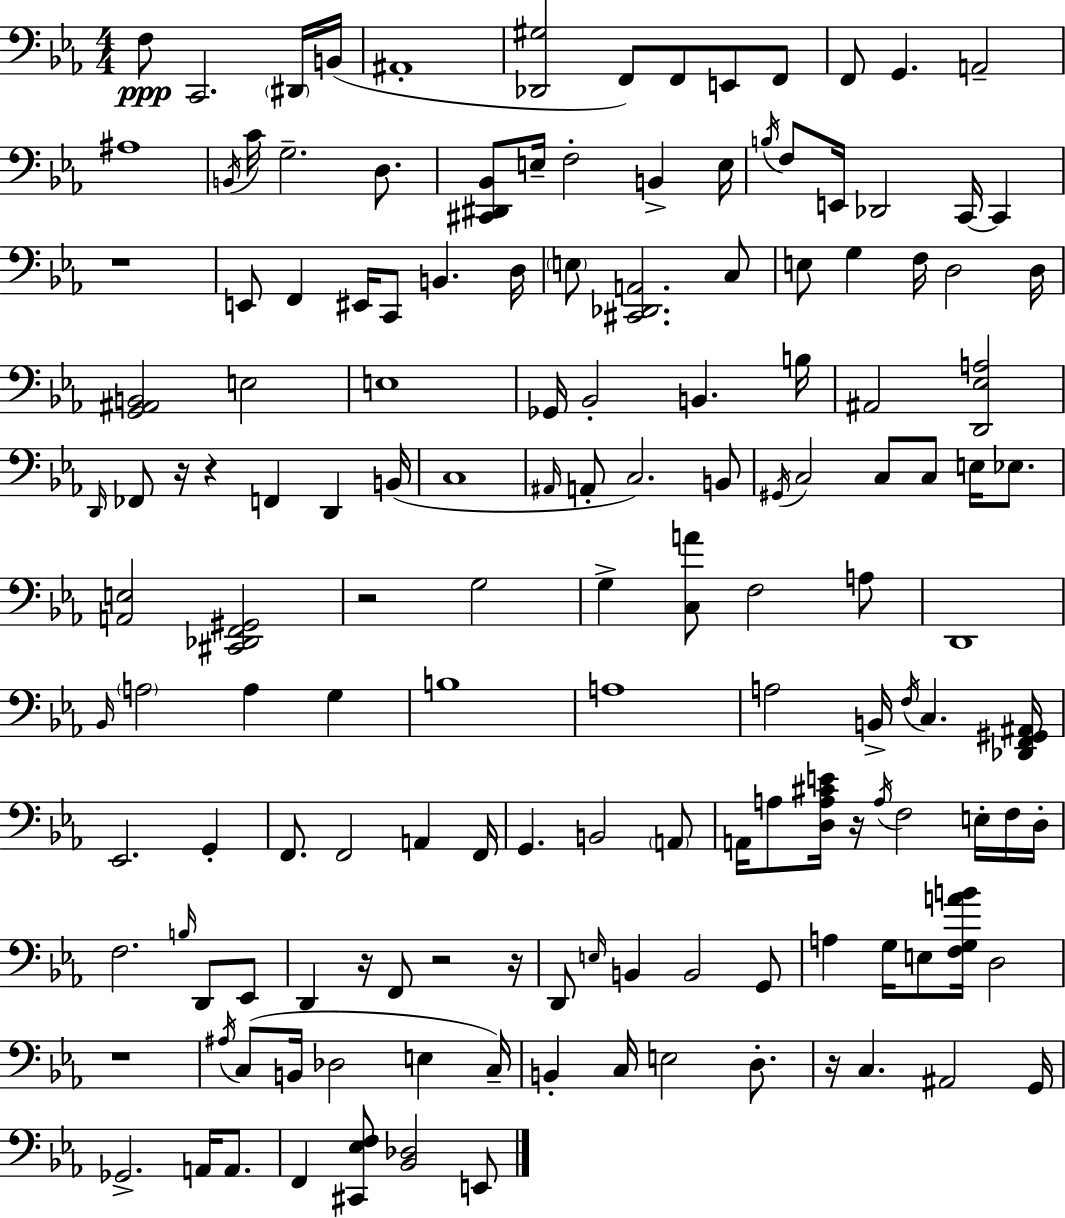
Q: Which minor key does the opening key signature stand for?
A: C minor